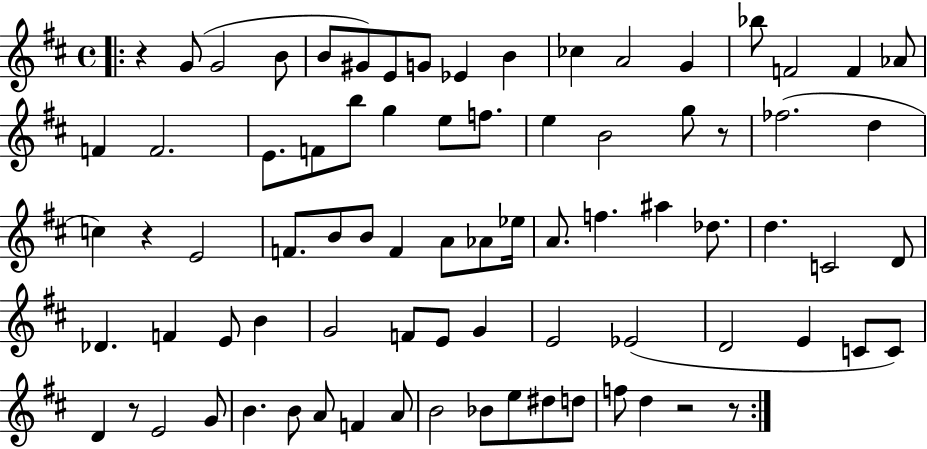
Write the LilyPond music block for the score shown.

{
  \clef treble
  \time 4/4
  \defaultTimeSignature
  \key d \major
  \repeat volta 2 { \bar ".|:" r4 g'8( g'2 b'8 | b'8 gis'8) e'8 g'8 ees'4 b'4 | ces''4 a'2 g'4 | bes''8 f'2 f'4 aes'8 | \break f'4 f'2. | e'8. f'8 b''8 g''4 e''8 f''8. | e''4 b'2 g''8 r8 | fes''2.( d''4 | \break c''4) r4 e'2 | f'8. b'8 b'8 f'4 a'8 aes'8 ees''16 | a'8. f''4. ais''4 des''8. | d''4. c'2 d'8 | \break des'4. f'4 e'8 b'4 | g'2 f'8 e'8 g'4 | e'2 ees'2( | d'2 e'4 c'8 c'8) | \break d'4 r8 e'2 g'8 | b'4. b'8 a'8 f'4 a'8 | b'2 bes'8 e''8 dis''8 d''8 | f''8 d''4 r2 r8 | \break }
}